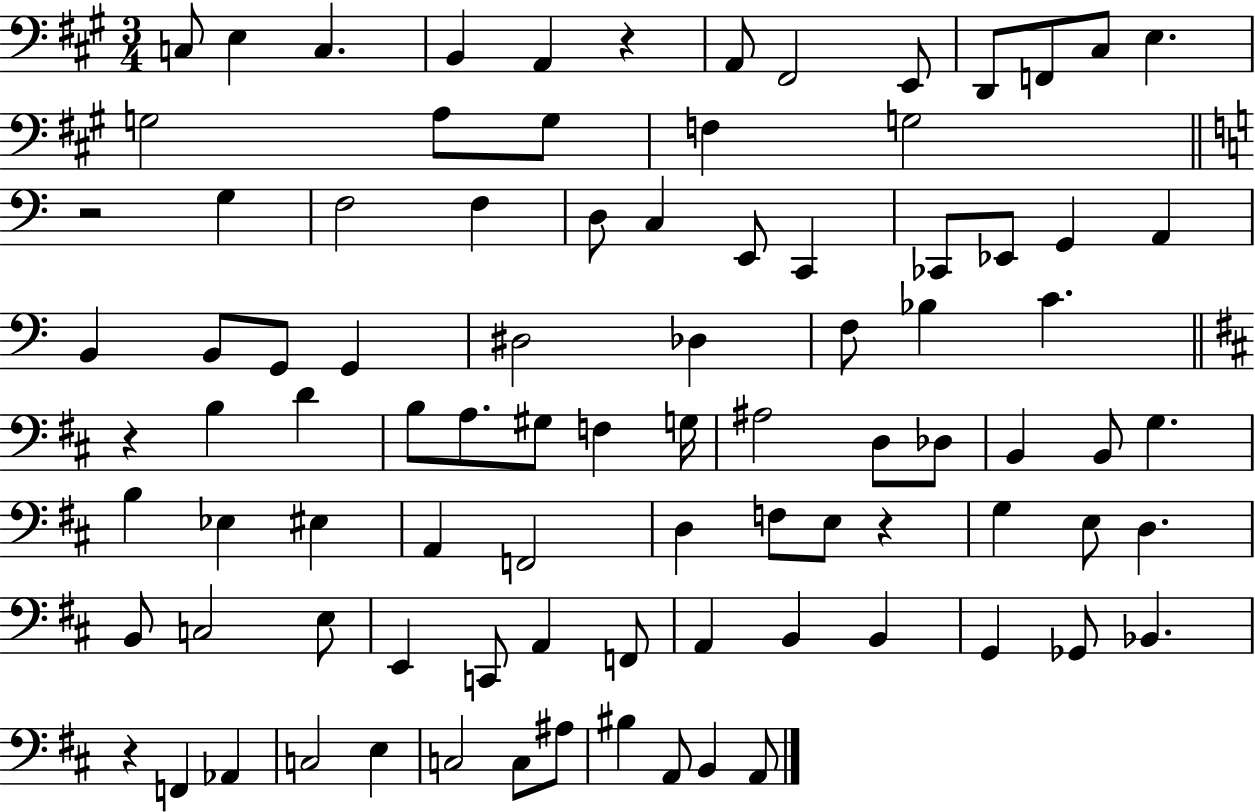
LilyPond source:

{
  \clef bass
  \numericTimeSignature
  \time 3/4
  \key a \major
  c8 e4 c4. | b,4 a,4 r4 | a,8 fis,2 e,8 | d,8 f,8 cis8 e4. | \break g2 a8 g8 | f4 g2 | \bar "||" \break \key c \major r2 g4 | f2 f4 | d8 c4 e,8 c,4 | ces,8 ees,8 g,4 a,4 | \break b,4 b,8 g,8 g,4 | dis2 des4 | f8 bes4 c'4. | \bar "||" \break \key b \minor r4 b4 d'4 | b8 a8. gis8 f4 g16 | ais2 d8 des8 | b,4 b,8 g4. | \break b4 ees4 eis4 | a,4 f,2 | d4 f8 e8 r4 | g4 e8 d4. | \break b,8 c2 e8 | e,4 c,8 a,4 f,8 | a,4 b,4 b,4 | g,4 ges,8 bes,4. | \break r4 f,4 aes,4 | c2 e4 | c2 c8 ais8 | bis4 a,8 b,4 a,8 | \break \bar "|."
}